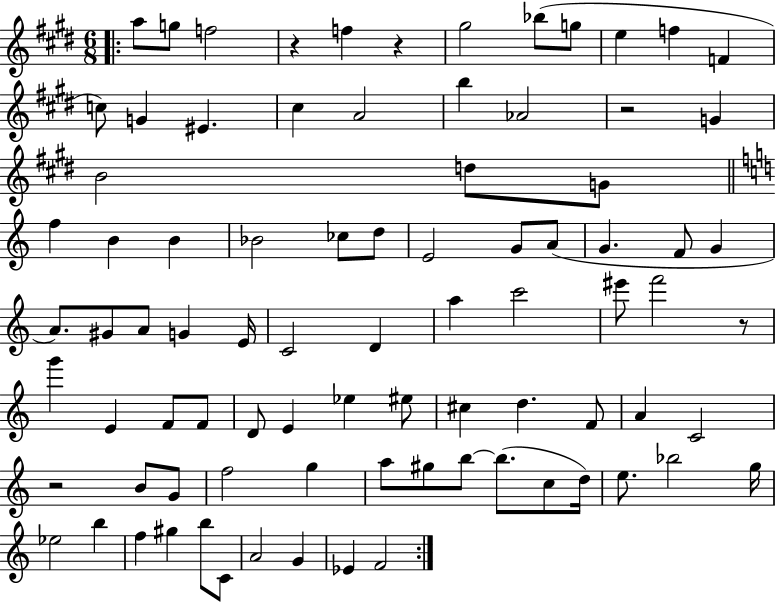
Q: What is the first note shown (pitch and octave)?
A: A5